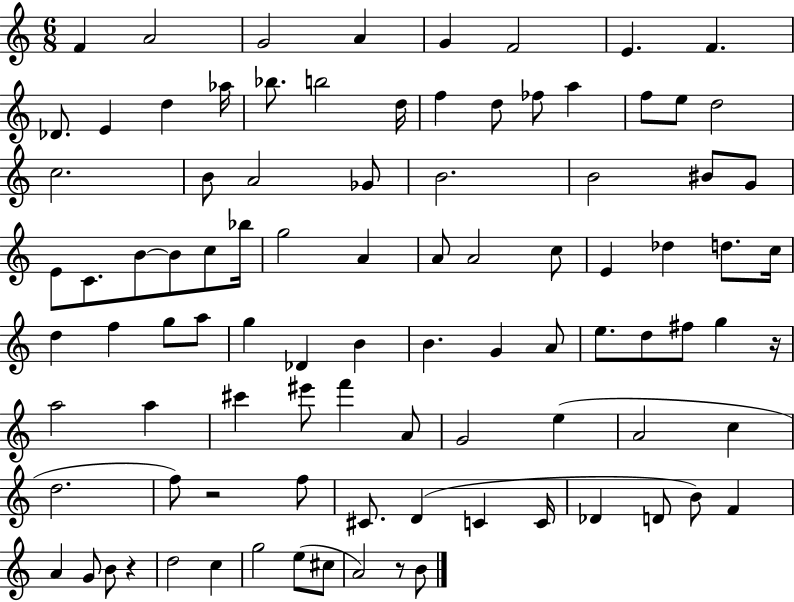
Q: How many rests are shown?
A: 4